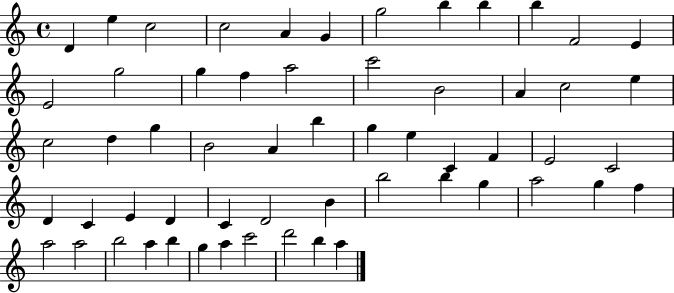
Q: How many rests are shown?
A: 0